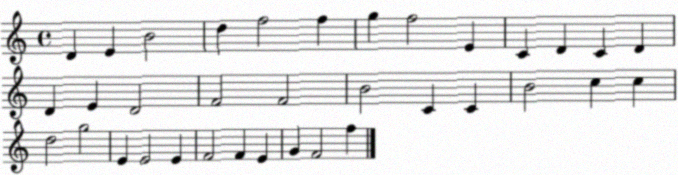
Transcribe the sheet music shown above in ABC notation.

X:1
T:
M:C
L:1/8
K:C
D2 E2 B4 | d2 f4 f2 | g2 f4 E2 | C2 D2 C2 D2 |
D2 E2 D4 | F4 F4 | B4 C2 C2 | B4 c2 c2 |
d4 g4 | E2 E4 E2 | F4 F2 E2 | G2 F4 f2 |]